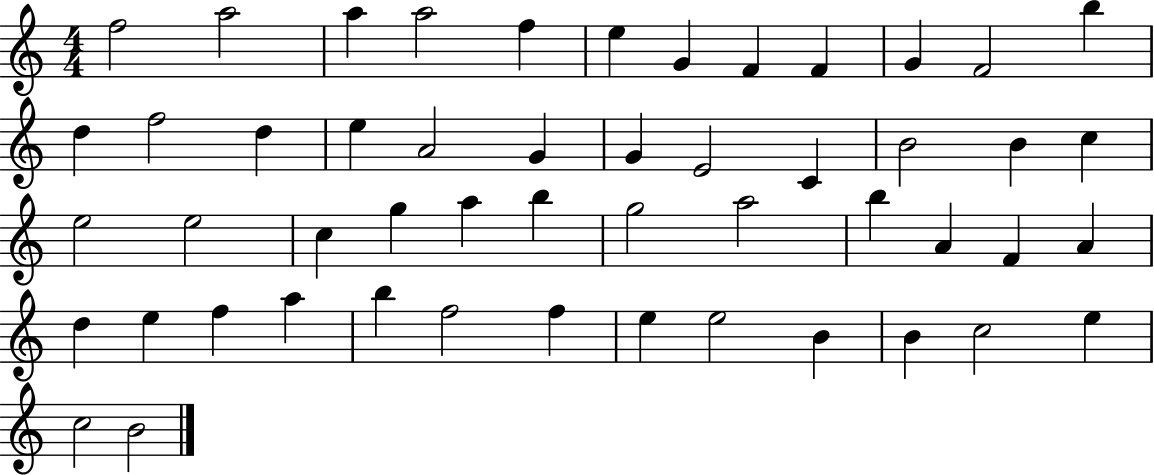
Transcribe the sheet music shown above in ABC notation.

X:1
T:
M:4/4
L:1/8
K:C
f4 a4 | a2 a4 f2 | e2 G2 F2 F2 | G2 F4 b2 |
d2 f4 d2 | e2 A4 G2 | G2 E4 C2 | B4 B2 c2 |
e4 e4 | c2 g2 a2 b2 | g4 a4 | b2 A2 F2 A2 |
d2 e2 f2 a2 | b2 f4 f2 | e2 e4 B2 | B2 c4 e2 |
c4 B4 |]